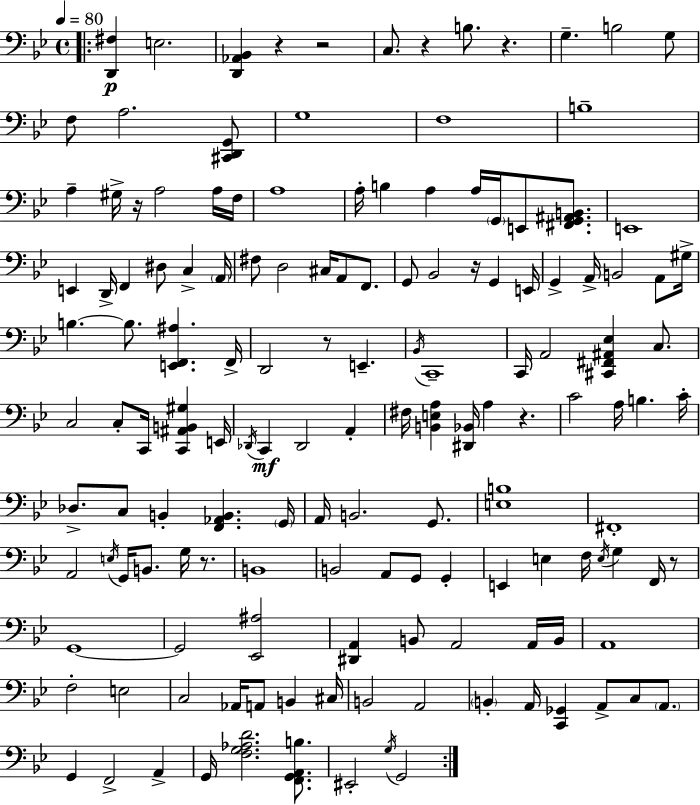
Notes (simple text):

[D2,F#3]/q E3/h. [D2,Ab2,Bb2]/q R/q R/h C3/e. R/q B3/e. R/q. G3/q. B3/h G3/e F3/e A3/h. [C#2,D2,G2]/e G3/w F3/w B3/w A3/q G#3/s R/s A3/h A3/s F3/s A3/w A3/s B3/q A3/q A3/s G2/s E2/e [F#2,G2,A#2,B2]/e. E2/w E2/q D2/s F2/q D#3/e C3/q A2/s F#3/e D3/h C#3/s A2/e F2/e. G2/e Bb2/h R/s G2/q E2/s G2/q A2/s B2/h A2/e G#3/s B3/q. B3/e. [E2,F2,A#3]/q. F2/s D2/h R/e E2/q. {Bb2/s} C2/w C2/s A2/h [C#2,F#2,A#2,Eb3]/q C3/e. C3/h C3/e C2/s [C2,A#2,B2,G#3]/q E2/s {Db2/s} C2/q Db2/h A2/q F#3/s [B2,E3,A3]/q [D#2,Bb2]/s A3/q R/q. C4/h A3/s B3/q. C4/s Db3/e. C3/e B2/q [F2,Ab2,B2]/q. G2/s A2/s B2/h. G2/e. [E3,B3]/w F#2/w A2/h {E3/s} G2/s B2/e. G3/s R/e. B2/w B2/h A2/e G2/e G2/q E2/q E3/q F3/s {E3/s} G3/q F2/s R/e G2/w G2/h [Eb2,A#3]/h [D#2,A2]/q B2/e A2/h A2/s B2/s A2/w F3/h E3/h C3/h Ab2/s A2/e B2/q C#3/s B2/h A2/h B2/q A2/s [C2,Gb2]/q A2/e C3/e A2/e. G2/q F2/h A2/q G2/s [F3,G3,Ab3,D4]/h. [F2,G2,A2,B3]/e. E#2/h {G3/s} G2/h